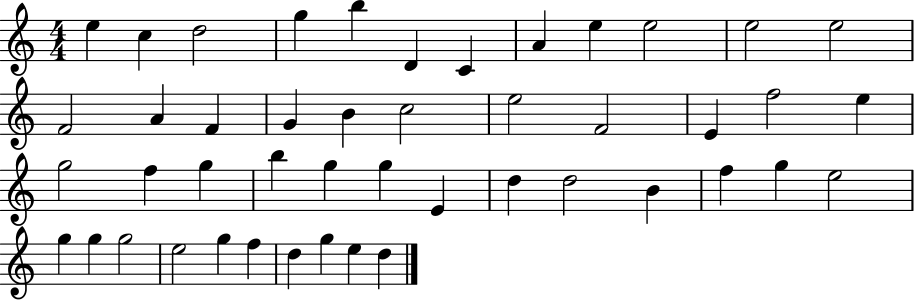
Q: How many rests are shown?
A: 0